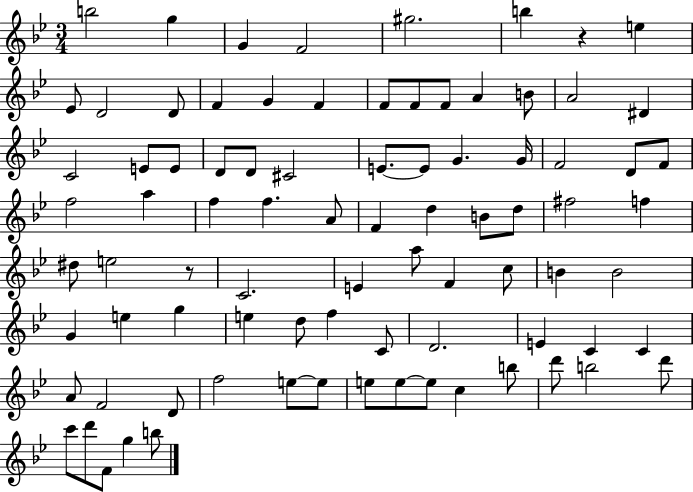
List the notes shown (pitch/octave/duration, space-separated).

B5/h G5/q G4/q F4/h G#5/h. B5/q R/q E5/q Eb4/e D4/h D4/e F4/q G4/q F4/q F4/e F4/e F4/e A4/q B4/e A4/h D#4/q C4/h E4/e E4/e D4/e D4/e C#4/h E4/e. E4/e G4/q. G4/s F4/h D4/e F4/e F5/h A5/q F5/q F5/q. A4/e F4/q D5/q B4/e D5/e F#5/h F5/q D#5/e E5/h R/e C4/h. E4/q A5/e F4/q C5/e B4/q B4/h G4/q E5/q G5/q E5/q D5/e F5/q C4/e D4/h. E4/q C4/q C4/q A4/e F4/h D4/e F5/h E5/e E5/e E5/e E5/e E5/e C5/q B5/e D6/e B5/h D6/e C6/e D6/e F4/e G5/q B5/e